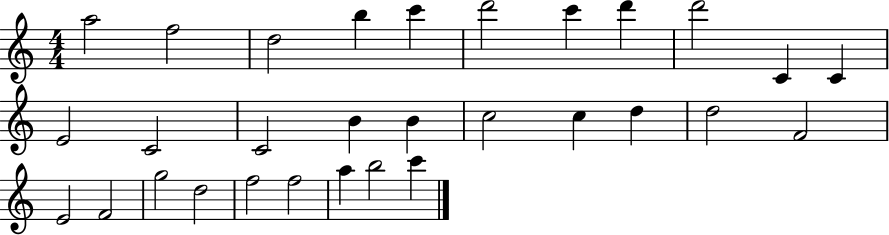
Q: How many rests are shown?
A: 0